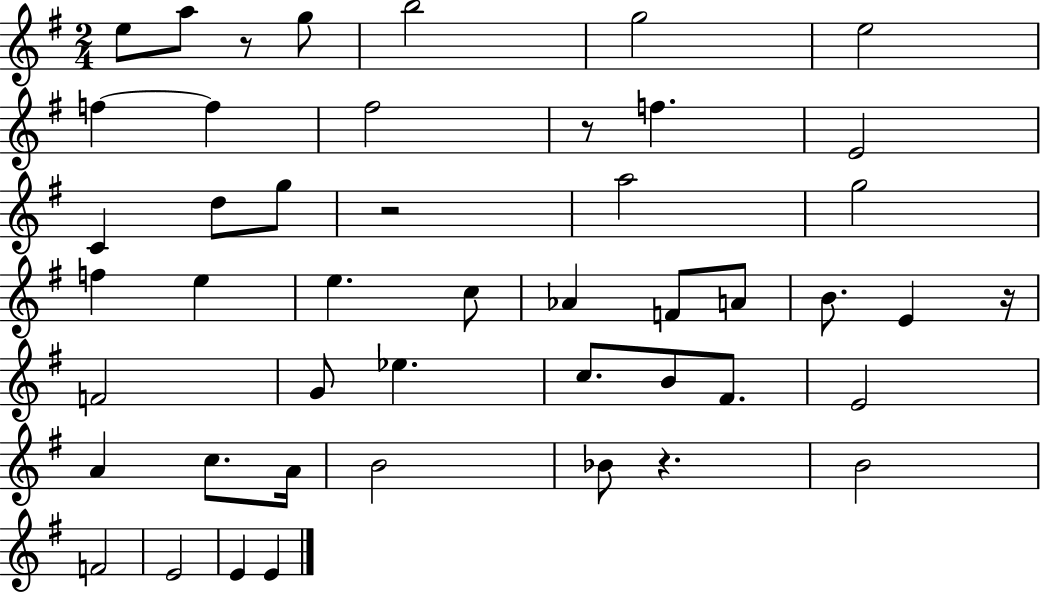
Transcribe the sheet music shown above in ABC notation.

X:1
T:
M:2/4
L:1/8
K:G
e a z g | b4 | g4 | e4 |
=f2- =f2 | f4 | z =f3 | E4 |
C2 d g | z4 | a4 | g4 |
=f2 e2 | e3 c | _A2 =F =A | B3/2 E2 z/2 |
=F4 | G _e3 | c3/2 B F3/2 | E4 |
A2 c3/2 A/2 | B4 | _B z3 | B4 |
=F4 | E4 | E2 E2 |]